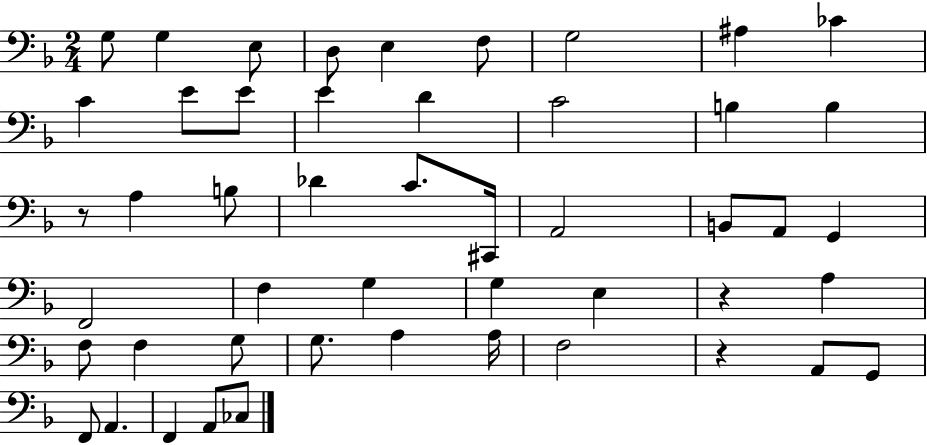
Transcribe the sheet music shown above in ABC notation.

X:1
T:
M:2/4
L:1/8
K:F clef=bass
G, G,2 E, | D, E,2 F, | G,4 | ^A,2 _C2 |
C2 E E | E2 D2 | C4 | =B,2 =B,2 |
z A,2 =B, | _D2 C3/2 ^C,,/2 | A,,4 | =B,, A,, G,,2 |
F,,4 | F,2 G,2 | G,2 E,2 | z2 A,2 |
F, F,2 G, | G,3/2 A,2 A,/2 | F,4 | z2 A,, G,, |
F,, A,,3 | F,,2 A,, _C, |]